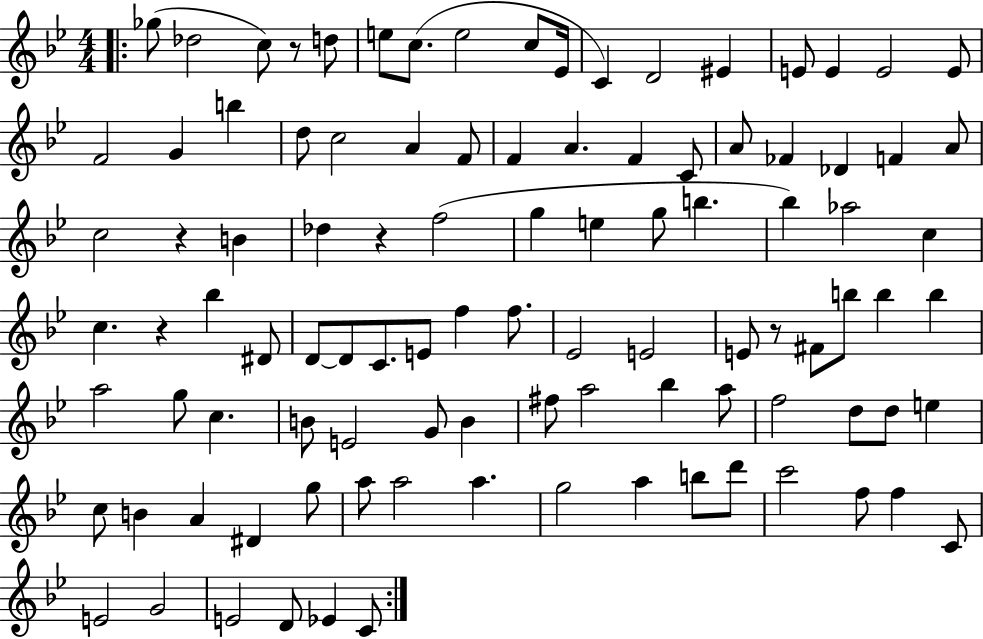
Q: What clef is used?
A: treble